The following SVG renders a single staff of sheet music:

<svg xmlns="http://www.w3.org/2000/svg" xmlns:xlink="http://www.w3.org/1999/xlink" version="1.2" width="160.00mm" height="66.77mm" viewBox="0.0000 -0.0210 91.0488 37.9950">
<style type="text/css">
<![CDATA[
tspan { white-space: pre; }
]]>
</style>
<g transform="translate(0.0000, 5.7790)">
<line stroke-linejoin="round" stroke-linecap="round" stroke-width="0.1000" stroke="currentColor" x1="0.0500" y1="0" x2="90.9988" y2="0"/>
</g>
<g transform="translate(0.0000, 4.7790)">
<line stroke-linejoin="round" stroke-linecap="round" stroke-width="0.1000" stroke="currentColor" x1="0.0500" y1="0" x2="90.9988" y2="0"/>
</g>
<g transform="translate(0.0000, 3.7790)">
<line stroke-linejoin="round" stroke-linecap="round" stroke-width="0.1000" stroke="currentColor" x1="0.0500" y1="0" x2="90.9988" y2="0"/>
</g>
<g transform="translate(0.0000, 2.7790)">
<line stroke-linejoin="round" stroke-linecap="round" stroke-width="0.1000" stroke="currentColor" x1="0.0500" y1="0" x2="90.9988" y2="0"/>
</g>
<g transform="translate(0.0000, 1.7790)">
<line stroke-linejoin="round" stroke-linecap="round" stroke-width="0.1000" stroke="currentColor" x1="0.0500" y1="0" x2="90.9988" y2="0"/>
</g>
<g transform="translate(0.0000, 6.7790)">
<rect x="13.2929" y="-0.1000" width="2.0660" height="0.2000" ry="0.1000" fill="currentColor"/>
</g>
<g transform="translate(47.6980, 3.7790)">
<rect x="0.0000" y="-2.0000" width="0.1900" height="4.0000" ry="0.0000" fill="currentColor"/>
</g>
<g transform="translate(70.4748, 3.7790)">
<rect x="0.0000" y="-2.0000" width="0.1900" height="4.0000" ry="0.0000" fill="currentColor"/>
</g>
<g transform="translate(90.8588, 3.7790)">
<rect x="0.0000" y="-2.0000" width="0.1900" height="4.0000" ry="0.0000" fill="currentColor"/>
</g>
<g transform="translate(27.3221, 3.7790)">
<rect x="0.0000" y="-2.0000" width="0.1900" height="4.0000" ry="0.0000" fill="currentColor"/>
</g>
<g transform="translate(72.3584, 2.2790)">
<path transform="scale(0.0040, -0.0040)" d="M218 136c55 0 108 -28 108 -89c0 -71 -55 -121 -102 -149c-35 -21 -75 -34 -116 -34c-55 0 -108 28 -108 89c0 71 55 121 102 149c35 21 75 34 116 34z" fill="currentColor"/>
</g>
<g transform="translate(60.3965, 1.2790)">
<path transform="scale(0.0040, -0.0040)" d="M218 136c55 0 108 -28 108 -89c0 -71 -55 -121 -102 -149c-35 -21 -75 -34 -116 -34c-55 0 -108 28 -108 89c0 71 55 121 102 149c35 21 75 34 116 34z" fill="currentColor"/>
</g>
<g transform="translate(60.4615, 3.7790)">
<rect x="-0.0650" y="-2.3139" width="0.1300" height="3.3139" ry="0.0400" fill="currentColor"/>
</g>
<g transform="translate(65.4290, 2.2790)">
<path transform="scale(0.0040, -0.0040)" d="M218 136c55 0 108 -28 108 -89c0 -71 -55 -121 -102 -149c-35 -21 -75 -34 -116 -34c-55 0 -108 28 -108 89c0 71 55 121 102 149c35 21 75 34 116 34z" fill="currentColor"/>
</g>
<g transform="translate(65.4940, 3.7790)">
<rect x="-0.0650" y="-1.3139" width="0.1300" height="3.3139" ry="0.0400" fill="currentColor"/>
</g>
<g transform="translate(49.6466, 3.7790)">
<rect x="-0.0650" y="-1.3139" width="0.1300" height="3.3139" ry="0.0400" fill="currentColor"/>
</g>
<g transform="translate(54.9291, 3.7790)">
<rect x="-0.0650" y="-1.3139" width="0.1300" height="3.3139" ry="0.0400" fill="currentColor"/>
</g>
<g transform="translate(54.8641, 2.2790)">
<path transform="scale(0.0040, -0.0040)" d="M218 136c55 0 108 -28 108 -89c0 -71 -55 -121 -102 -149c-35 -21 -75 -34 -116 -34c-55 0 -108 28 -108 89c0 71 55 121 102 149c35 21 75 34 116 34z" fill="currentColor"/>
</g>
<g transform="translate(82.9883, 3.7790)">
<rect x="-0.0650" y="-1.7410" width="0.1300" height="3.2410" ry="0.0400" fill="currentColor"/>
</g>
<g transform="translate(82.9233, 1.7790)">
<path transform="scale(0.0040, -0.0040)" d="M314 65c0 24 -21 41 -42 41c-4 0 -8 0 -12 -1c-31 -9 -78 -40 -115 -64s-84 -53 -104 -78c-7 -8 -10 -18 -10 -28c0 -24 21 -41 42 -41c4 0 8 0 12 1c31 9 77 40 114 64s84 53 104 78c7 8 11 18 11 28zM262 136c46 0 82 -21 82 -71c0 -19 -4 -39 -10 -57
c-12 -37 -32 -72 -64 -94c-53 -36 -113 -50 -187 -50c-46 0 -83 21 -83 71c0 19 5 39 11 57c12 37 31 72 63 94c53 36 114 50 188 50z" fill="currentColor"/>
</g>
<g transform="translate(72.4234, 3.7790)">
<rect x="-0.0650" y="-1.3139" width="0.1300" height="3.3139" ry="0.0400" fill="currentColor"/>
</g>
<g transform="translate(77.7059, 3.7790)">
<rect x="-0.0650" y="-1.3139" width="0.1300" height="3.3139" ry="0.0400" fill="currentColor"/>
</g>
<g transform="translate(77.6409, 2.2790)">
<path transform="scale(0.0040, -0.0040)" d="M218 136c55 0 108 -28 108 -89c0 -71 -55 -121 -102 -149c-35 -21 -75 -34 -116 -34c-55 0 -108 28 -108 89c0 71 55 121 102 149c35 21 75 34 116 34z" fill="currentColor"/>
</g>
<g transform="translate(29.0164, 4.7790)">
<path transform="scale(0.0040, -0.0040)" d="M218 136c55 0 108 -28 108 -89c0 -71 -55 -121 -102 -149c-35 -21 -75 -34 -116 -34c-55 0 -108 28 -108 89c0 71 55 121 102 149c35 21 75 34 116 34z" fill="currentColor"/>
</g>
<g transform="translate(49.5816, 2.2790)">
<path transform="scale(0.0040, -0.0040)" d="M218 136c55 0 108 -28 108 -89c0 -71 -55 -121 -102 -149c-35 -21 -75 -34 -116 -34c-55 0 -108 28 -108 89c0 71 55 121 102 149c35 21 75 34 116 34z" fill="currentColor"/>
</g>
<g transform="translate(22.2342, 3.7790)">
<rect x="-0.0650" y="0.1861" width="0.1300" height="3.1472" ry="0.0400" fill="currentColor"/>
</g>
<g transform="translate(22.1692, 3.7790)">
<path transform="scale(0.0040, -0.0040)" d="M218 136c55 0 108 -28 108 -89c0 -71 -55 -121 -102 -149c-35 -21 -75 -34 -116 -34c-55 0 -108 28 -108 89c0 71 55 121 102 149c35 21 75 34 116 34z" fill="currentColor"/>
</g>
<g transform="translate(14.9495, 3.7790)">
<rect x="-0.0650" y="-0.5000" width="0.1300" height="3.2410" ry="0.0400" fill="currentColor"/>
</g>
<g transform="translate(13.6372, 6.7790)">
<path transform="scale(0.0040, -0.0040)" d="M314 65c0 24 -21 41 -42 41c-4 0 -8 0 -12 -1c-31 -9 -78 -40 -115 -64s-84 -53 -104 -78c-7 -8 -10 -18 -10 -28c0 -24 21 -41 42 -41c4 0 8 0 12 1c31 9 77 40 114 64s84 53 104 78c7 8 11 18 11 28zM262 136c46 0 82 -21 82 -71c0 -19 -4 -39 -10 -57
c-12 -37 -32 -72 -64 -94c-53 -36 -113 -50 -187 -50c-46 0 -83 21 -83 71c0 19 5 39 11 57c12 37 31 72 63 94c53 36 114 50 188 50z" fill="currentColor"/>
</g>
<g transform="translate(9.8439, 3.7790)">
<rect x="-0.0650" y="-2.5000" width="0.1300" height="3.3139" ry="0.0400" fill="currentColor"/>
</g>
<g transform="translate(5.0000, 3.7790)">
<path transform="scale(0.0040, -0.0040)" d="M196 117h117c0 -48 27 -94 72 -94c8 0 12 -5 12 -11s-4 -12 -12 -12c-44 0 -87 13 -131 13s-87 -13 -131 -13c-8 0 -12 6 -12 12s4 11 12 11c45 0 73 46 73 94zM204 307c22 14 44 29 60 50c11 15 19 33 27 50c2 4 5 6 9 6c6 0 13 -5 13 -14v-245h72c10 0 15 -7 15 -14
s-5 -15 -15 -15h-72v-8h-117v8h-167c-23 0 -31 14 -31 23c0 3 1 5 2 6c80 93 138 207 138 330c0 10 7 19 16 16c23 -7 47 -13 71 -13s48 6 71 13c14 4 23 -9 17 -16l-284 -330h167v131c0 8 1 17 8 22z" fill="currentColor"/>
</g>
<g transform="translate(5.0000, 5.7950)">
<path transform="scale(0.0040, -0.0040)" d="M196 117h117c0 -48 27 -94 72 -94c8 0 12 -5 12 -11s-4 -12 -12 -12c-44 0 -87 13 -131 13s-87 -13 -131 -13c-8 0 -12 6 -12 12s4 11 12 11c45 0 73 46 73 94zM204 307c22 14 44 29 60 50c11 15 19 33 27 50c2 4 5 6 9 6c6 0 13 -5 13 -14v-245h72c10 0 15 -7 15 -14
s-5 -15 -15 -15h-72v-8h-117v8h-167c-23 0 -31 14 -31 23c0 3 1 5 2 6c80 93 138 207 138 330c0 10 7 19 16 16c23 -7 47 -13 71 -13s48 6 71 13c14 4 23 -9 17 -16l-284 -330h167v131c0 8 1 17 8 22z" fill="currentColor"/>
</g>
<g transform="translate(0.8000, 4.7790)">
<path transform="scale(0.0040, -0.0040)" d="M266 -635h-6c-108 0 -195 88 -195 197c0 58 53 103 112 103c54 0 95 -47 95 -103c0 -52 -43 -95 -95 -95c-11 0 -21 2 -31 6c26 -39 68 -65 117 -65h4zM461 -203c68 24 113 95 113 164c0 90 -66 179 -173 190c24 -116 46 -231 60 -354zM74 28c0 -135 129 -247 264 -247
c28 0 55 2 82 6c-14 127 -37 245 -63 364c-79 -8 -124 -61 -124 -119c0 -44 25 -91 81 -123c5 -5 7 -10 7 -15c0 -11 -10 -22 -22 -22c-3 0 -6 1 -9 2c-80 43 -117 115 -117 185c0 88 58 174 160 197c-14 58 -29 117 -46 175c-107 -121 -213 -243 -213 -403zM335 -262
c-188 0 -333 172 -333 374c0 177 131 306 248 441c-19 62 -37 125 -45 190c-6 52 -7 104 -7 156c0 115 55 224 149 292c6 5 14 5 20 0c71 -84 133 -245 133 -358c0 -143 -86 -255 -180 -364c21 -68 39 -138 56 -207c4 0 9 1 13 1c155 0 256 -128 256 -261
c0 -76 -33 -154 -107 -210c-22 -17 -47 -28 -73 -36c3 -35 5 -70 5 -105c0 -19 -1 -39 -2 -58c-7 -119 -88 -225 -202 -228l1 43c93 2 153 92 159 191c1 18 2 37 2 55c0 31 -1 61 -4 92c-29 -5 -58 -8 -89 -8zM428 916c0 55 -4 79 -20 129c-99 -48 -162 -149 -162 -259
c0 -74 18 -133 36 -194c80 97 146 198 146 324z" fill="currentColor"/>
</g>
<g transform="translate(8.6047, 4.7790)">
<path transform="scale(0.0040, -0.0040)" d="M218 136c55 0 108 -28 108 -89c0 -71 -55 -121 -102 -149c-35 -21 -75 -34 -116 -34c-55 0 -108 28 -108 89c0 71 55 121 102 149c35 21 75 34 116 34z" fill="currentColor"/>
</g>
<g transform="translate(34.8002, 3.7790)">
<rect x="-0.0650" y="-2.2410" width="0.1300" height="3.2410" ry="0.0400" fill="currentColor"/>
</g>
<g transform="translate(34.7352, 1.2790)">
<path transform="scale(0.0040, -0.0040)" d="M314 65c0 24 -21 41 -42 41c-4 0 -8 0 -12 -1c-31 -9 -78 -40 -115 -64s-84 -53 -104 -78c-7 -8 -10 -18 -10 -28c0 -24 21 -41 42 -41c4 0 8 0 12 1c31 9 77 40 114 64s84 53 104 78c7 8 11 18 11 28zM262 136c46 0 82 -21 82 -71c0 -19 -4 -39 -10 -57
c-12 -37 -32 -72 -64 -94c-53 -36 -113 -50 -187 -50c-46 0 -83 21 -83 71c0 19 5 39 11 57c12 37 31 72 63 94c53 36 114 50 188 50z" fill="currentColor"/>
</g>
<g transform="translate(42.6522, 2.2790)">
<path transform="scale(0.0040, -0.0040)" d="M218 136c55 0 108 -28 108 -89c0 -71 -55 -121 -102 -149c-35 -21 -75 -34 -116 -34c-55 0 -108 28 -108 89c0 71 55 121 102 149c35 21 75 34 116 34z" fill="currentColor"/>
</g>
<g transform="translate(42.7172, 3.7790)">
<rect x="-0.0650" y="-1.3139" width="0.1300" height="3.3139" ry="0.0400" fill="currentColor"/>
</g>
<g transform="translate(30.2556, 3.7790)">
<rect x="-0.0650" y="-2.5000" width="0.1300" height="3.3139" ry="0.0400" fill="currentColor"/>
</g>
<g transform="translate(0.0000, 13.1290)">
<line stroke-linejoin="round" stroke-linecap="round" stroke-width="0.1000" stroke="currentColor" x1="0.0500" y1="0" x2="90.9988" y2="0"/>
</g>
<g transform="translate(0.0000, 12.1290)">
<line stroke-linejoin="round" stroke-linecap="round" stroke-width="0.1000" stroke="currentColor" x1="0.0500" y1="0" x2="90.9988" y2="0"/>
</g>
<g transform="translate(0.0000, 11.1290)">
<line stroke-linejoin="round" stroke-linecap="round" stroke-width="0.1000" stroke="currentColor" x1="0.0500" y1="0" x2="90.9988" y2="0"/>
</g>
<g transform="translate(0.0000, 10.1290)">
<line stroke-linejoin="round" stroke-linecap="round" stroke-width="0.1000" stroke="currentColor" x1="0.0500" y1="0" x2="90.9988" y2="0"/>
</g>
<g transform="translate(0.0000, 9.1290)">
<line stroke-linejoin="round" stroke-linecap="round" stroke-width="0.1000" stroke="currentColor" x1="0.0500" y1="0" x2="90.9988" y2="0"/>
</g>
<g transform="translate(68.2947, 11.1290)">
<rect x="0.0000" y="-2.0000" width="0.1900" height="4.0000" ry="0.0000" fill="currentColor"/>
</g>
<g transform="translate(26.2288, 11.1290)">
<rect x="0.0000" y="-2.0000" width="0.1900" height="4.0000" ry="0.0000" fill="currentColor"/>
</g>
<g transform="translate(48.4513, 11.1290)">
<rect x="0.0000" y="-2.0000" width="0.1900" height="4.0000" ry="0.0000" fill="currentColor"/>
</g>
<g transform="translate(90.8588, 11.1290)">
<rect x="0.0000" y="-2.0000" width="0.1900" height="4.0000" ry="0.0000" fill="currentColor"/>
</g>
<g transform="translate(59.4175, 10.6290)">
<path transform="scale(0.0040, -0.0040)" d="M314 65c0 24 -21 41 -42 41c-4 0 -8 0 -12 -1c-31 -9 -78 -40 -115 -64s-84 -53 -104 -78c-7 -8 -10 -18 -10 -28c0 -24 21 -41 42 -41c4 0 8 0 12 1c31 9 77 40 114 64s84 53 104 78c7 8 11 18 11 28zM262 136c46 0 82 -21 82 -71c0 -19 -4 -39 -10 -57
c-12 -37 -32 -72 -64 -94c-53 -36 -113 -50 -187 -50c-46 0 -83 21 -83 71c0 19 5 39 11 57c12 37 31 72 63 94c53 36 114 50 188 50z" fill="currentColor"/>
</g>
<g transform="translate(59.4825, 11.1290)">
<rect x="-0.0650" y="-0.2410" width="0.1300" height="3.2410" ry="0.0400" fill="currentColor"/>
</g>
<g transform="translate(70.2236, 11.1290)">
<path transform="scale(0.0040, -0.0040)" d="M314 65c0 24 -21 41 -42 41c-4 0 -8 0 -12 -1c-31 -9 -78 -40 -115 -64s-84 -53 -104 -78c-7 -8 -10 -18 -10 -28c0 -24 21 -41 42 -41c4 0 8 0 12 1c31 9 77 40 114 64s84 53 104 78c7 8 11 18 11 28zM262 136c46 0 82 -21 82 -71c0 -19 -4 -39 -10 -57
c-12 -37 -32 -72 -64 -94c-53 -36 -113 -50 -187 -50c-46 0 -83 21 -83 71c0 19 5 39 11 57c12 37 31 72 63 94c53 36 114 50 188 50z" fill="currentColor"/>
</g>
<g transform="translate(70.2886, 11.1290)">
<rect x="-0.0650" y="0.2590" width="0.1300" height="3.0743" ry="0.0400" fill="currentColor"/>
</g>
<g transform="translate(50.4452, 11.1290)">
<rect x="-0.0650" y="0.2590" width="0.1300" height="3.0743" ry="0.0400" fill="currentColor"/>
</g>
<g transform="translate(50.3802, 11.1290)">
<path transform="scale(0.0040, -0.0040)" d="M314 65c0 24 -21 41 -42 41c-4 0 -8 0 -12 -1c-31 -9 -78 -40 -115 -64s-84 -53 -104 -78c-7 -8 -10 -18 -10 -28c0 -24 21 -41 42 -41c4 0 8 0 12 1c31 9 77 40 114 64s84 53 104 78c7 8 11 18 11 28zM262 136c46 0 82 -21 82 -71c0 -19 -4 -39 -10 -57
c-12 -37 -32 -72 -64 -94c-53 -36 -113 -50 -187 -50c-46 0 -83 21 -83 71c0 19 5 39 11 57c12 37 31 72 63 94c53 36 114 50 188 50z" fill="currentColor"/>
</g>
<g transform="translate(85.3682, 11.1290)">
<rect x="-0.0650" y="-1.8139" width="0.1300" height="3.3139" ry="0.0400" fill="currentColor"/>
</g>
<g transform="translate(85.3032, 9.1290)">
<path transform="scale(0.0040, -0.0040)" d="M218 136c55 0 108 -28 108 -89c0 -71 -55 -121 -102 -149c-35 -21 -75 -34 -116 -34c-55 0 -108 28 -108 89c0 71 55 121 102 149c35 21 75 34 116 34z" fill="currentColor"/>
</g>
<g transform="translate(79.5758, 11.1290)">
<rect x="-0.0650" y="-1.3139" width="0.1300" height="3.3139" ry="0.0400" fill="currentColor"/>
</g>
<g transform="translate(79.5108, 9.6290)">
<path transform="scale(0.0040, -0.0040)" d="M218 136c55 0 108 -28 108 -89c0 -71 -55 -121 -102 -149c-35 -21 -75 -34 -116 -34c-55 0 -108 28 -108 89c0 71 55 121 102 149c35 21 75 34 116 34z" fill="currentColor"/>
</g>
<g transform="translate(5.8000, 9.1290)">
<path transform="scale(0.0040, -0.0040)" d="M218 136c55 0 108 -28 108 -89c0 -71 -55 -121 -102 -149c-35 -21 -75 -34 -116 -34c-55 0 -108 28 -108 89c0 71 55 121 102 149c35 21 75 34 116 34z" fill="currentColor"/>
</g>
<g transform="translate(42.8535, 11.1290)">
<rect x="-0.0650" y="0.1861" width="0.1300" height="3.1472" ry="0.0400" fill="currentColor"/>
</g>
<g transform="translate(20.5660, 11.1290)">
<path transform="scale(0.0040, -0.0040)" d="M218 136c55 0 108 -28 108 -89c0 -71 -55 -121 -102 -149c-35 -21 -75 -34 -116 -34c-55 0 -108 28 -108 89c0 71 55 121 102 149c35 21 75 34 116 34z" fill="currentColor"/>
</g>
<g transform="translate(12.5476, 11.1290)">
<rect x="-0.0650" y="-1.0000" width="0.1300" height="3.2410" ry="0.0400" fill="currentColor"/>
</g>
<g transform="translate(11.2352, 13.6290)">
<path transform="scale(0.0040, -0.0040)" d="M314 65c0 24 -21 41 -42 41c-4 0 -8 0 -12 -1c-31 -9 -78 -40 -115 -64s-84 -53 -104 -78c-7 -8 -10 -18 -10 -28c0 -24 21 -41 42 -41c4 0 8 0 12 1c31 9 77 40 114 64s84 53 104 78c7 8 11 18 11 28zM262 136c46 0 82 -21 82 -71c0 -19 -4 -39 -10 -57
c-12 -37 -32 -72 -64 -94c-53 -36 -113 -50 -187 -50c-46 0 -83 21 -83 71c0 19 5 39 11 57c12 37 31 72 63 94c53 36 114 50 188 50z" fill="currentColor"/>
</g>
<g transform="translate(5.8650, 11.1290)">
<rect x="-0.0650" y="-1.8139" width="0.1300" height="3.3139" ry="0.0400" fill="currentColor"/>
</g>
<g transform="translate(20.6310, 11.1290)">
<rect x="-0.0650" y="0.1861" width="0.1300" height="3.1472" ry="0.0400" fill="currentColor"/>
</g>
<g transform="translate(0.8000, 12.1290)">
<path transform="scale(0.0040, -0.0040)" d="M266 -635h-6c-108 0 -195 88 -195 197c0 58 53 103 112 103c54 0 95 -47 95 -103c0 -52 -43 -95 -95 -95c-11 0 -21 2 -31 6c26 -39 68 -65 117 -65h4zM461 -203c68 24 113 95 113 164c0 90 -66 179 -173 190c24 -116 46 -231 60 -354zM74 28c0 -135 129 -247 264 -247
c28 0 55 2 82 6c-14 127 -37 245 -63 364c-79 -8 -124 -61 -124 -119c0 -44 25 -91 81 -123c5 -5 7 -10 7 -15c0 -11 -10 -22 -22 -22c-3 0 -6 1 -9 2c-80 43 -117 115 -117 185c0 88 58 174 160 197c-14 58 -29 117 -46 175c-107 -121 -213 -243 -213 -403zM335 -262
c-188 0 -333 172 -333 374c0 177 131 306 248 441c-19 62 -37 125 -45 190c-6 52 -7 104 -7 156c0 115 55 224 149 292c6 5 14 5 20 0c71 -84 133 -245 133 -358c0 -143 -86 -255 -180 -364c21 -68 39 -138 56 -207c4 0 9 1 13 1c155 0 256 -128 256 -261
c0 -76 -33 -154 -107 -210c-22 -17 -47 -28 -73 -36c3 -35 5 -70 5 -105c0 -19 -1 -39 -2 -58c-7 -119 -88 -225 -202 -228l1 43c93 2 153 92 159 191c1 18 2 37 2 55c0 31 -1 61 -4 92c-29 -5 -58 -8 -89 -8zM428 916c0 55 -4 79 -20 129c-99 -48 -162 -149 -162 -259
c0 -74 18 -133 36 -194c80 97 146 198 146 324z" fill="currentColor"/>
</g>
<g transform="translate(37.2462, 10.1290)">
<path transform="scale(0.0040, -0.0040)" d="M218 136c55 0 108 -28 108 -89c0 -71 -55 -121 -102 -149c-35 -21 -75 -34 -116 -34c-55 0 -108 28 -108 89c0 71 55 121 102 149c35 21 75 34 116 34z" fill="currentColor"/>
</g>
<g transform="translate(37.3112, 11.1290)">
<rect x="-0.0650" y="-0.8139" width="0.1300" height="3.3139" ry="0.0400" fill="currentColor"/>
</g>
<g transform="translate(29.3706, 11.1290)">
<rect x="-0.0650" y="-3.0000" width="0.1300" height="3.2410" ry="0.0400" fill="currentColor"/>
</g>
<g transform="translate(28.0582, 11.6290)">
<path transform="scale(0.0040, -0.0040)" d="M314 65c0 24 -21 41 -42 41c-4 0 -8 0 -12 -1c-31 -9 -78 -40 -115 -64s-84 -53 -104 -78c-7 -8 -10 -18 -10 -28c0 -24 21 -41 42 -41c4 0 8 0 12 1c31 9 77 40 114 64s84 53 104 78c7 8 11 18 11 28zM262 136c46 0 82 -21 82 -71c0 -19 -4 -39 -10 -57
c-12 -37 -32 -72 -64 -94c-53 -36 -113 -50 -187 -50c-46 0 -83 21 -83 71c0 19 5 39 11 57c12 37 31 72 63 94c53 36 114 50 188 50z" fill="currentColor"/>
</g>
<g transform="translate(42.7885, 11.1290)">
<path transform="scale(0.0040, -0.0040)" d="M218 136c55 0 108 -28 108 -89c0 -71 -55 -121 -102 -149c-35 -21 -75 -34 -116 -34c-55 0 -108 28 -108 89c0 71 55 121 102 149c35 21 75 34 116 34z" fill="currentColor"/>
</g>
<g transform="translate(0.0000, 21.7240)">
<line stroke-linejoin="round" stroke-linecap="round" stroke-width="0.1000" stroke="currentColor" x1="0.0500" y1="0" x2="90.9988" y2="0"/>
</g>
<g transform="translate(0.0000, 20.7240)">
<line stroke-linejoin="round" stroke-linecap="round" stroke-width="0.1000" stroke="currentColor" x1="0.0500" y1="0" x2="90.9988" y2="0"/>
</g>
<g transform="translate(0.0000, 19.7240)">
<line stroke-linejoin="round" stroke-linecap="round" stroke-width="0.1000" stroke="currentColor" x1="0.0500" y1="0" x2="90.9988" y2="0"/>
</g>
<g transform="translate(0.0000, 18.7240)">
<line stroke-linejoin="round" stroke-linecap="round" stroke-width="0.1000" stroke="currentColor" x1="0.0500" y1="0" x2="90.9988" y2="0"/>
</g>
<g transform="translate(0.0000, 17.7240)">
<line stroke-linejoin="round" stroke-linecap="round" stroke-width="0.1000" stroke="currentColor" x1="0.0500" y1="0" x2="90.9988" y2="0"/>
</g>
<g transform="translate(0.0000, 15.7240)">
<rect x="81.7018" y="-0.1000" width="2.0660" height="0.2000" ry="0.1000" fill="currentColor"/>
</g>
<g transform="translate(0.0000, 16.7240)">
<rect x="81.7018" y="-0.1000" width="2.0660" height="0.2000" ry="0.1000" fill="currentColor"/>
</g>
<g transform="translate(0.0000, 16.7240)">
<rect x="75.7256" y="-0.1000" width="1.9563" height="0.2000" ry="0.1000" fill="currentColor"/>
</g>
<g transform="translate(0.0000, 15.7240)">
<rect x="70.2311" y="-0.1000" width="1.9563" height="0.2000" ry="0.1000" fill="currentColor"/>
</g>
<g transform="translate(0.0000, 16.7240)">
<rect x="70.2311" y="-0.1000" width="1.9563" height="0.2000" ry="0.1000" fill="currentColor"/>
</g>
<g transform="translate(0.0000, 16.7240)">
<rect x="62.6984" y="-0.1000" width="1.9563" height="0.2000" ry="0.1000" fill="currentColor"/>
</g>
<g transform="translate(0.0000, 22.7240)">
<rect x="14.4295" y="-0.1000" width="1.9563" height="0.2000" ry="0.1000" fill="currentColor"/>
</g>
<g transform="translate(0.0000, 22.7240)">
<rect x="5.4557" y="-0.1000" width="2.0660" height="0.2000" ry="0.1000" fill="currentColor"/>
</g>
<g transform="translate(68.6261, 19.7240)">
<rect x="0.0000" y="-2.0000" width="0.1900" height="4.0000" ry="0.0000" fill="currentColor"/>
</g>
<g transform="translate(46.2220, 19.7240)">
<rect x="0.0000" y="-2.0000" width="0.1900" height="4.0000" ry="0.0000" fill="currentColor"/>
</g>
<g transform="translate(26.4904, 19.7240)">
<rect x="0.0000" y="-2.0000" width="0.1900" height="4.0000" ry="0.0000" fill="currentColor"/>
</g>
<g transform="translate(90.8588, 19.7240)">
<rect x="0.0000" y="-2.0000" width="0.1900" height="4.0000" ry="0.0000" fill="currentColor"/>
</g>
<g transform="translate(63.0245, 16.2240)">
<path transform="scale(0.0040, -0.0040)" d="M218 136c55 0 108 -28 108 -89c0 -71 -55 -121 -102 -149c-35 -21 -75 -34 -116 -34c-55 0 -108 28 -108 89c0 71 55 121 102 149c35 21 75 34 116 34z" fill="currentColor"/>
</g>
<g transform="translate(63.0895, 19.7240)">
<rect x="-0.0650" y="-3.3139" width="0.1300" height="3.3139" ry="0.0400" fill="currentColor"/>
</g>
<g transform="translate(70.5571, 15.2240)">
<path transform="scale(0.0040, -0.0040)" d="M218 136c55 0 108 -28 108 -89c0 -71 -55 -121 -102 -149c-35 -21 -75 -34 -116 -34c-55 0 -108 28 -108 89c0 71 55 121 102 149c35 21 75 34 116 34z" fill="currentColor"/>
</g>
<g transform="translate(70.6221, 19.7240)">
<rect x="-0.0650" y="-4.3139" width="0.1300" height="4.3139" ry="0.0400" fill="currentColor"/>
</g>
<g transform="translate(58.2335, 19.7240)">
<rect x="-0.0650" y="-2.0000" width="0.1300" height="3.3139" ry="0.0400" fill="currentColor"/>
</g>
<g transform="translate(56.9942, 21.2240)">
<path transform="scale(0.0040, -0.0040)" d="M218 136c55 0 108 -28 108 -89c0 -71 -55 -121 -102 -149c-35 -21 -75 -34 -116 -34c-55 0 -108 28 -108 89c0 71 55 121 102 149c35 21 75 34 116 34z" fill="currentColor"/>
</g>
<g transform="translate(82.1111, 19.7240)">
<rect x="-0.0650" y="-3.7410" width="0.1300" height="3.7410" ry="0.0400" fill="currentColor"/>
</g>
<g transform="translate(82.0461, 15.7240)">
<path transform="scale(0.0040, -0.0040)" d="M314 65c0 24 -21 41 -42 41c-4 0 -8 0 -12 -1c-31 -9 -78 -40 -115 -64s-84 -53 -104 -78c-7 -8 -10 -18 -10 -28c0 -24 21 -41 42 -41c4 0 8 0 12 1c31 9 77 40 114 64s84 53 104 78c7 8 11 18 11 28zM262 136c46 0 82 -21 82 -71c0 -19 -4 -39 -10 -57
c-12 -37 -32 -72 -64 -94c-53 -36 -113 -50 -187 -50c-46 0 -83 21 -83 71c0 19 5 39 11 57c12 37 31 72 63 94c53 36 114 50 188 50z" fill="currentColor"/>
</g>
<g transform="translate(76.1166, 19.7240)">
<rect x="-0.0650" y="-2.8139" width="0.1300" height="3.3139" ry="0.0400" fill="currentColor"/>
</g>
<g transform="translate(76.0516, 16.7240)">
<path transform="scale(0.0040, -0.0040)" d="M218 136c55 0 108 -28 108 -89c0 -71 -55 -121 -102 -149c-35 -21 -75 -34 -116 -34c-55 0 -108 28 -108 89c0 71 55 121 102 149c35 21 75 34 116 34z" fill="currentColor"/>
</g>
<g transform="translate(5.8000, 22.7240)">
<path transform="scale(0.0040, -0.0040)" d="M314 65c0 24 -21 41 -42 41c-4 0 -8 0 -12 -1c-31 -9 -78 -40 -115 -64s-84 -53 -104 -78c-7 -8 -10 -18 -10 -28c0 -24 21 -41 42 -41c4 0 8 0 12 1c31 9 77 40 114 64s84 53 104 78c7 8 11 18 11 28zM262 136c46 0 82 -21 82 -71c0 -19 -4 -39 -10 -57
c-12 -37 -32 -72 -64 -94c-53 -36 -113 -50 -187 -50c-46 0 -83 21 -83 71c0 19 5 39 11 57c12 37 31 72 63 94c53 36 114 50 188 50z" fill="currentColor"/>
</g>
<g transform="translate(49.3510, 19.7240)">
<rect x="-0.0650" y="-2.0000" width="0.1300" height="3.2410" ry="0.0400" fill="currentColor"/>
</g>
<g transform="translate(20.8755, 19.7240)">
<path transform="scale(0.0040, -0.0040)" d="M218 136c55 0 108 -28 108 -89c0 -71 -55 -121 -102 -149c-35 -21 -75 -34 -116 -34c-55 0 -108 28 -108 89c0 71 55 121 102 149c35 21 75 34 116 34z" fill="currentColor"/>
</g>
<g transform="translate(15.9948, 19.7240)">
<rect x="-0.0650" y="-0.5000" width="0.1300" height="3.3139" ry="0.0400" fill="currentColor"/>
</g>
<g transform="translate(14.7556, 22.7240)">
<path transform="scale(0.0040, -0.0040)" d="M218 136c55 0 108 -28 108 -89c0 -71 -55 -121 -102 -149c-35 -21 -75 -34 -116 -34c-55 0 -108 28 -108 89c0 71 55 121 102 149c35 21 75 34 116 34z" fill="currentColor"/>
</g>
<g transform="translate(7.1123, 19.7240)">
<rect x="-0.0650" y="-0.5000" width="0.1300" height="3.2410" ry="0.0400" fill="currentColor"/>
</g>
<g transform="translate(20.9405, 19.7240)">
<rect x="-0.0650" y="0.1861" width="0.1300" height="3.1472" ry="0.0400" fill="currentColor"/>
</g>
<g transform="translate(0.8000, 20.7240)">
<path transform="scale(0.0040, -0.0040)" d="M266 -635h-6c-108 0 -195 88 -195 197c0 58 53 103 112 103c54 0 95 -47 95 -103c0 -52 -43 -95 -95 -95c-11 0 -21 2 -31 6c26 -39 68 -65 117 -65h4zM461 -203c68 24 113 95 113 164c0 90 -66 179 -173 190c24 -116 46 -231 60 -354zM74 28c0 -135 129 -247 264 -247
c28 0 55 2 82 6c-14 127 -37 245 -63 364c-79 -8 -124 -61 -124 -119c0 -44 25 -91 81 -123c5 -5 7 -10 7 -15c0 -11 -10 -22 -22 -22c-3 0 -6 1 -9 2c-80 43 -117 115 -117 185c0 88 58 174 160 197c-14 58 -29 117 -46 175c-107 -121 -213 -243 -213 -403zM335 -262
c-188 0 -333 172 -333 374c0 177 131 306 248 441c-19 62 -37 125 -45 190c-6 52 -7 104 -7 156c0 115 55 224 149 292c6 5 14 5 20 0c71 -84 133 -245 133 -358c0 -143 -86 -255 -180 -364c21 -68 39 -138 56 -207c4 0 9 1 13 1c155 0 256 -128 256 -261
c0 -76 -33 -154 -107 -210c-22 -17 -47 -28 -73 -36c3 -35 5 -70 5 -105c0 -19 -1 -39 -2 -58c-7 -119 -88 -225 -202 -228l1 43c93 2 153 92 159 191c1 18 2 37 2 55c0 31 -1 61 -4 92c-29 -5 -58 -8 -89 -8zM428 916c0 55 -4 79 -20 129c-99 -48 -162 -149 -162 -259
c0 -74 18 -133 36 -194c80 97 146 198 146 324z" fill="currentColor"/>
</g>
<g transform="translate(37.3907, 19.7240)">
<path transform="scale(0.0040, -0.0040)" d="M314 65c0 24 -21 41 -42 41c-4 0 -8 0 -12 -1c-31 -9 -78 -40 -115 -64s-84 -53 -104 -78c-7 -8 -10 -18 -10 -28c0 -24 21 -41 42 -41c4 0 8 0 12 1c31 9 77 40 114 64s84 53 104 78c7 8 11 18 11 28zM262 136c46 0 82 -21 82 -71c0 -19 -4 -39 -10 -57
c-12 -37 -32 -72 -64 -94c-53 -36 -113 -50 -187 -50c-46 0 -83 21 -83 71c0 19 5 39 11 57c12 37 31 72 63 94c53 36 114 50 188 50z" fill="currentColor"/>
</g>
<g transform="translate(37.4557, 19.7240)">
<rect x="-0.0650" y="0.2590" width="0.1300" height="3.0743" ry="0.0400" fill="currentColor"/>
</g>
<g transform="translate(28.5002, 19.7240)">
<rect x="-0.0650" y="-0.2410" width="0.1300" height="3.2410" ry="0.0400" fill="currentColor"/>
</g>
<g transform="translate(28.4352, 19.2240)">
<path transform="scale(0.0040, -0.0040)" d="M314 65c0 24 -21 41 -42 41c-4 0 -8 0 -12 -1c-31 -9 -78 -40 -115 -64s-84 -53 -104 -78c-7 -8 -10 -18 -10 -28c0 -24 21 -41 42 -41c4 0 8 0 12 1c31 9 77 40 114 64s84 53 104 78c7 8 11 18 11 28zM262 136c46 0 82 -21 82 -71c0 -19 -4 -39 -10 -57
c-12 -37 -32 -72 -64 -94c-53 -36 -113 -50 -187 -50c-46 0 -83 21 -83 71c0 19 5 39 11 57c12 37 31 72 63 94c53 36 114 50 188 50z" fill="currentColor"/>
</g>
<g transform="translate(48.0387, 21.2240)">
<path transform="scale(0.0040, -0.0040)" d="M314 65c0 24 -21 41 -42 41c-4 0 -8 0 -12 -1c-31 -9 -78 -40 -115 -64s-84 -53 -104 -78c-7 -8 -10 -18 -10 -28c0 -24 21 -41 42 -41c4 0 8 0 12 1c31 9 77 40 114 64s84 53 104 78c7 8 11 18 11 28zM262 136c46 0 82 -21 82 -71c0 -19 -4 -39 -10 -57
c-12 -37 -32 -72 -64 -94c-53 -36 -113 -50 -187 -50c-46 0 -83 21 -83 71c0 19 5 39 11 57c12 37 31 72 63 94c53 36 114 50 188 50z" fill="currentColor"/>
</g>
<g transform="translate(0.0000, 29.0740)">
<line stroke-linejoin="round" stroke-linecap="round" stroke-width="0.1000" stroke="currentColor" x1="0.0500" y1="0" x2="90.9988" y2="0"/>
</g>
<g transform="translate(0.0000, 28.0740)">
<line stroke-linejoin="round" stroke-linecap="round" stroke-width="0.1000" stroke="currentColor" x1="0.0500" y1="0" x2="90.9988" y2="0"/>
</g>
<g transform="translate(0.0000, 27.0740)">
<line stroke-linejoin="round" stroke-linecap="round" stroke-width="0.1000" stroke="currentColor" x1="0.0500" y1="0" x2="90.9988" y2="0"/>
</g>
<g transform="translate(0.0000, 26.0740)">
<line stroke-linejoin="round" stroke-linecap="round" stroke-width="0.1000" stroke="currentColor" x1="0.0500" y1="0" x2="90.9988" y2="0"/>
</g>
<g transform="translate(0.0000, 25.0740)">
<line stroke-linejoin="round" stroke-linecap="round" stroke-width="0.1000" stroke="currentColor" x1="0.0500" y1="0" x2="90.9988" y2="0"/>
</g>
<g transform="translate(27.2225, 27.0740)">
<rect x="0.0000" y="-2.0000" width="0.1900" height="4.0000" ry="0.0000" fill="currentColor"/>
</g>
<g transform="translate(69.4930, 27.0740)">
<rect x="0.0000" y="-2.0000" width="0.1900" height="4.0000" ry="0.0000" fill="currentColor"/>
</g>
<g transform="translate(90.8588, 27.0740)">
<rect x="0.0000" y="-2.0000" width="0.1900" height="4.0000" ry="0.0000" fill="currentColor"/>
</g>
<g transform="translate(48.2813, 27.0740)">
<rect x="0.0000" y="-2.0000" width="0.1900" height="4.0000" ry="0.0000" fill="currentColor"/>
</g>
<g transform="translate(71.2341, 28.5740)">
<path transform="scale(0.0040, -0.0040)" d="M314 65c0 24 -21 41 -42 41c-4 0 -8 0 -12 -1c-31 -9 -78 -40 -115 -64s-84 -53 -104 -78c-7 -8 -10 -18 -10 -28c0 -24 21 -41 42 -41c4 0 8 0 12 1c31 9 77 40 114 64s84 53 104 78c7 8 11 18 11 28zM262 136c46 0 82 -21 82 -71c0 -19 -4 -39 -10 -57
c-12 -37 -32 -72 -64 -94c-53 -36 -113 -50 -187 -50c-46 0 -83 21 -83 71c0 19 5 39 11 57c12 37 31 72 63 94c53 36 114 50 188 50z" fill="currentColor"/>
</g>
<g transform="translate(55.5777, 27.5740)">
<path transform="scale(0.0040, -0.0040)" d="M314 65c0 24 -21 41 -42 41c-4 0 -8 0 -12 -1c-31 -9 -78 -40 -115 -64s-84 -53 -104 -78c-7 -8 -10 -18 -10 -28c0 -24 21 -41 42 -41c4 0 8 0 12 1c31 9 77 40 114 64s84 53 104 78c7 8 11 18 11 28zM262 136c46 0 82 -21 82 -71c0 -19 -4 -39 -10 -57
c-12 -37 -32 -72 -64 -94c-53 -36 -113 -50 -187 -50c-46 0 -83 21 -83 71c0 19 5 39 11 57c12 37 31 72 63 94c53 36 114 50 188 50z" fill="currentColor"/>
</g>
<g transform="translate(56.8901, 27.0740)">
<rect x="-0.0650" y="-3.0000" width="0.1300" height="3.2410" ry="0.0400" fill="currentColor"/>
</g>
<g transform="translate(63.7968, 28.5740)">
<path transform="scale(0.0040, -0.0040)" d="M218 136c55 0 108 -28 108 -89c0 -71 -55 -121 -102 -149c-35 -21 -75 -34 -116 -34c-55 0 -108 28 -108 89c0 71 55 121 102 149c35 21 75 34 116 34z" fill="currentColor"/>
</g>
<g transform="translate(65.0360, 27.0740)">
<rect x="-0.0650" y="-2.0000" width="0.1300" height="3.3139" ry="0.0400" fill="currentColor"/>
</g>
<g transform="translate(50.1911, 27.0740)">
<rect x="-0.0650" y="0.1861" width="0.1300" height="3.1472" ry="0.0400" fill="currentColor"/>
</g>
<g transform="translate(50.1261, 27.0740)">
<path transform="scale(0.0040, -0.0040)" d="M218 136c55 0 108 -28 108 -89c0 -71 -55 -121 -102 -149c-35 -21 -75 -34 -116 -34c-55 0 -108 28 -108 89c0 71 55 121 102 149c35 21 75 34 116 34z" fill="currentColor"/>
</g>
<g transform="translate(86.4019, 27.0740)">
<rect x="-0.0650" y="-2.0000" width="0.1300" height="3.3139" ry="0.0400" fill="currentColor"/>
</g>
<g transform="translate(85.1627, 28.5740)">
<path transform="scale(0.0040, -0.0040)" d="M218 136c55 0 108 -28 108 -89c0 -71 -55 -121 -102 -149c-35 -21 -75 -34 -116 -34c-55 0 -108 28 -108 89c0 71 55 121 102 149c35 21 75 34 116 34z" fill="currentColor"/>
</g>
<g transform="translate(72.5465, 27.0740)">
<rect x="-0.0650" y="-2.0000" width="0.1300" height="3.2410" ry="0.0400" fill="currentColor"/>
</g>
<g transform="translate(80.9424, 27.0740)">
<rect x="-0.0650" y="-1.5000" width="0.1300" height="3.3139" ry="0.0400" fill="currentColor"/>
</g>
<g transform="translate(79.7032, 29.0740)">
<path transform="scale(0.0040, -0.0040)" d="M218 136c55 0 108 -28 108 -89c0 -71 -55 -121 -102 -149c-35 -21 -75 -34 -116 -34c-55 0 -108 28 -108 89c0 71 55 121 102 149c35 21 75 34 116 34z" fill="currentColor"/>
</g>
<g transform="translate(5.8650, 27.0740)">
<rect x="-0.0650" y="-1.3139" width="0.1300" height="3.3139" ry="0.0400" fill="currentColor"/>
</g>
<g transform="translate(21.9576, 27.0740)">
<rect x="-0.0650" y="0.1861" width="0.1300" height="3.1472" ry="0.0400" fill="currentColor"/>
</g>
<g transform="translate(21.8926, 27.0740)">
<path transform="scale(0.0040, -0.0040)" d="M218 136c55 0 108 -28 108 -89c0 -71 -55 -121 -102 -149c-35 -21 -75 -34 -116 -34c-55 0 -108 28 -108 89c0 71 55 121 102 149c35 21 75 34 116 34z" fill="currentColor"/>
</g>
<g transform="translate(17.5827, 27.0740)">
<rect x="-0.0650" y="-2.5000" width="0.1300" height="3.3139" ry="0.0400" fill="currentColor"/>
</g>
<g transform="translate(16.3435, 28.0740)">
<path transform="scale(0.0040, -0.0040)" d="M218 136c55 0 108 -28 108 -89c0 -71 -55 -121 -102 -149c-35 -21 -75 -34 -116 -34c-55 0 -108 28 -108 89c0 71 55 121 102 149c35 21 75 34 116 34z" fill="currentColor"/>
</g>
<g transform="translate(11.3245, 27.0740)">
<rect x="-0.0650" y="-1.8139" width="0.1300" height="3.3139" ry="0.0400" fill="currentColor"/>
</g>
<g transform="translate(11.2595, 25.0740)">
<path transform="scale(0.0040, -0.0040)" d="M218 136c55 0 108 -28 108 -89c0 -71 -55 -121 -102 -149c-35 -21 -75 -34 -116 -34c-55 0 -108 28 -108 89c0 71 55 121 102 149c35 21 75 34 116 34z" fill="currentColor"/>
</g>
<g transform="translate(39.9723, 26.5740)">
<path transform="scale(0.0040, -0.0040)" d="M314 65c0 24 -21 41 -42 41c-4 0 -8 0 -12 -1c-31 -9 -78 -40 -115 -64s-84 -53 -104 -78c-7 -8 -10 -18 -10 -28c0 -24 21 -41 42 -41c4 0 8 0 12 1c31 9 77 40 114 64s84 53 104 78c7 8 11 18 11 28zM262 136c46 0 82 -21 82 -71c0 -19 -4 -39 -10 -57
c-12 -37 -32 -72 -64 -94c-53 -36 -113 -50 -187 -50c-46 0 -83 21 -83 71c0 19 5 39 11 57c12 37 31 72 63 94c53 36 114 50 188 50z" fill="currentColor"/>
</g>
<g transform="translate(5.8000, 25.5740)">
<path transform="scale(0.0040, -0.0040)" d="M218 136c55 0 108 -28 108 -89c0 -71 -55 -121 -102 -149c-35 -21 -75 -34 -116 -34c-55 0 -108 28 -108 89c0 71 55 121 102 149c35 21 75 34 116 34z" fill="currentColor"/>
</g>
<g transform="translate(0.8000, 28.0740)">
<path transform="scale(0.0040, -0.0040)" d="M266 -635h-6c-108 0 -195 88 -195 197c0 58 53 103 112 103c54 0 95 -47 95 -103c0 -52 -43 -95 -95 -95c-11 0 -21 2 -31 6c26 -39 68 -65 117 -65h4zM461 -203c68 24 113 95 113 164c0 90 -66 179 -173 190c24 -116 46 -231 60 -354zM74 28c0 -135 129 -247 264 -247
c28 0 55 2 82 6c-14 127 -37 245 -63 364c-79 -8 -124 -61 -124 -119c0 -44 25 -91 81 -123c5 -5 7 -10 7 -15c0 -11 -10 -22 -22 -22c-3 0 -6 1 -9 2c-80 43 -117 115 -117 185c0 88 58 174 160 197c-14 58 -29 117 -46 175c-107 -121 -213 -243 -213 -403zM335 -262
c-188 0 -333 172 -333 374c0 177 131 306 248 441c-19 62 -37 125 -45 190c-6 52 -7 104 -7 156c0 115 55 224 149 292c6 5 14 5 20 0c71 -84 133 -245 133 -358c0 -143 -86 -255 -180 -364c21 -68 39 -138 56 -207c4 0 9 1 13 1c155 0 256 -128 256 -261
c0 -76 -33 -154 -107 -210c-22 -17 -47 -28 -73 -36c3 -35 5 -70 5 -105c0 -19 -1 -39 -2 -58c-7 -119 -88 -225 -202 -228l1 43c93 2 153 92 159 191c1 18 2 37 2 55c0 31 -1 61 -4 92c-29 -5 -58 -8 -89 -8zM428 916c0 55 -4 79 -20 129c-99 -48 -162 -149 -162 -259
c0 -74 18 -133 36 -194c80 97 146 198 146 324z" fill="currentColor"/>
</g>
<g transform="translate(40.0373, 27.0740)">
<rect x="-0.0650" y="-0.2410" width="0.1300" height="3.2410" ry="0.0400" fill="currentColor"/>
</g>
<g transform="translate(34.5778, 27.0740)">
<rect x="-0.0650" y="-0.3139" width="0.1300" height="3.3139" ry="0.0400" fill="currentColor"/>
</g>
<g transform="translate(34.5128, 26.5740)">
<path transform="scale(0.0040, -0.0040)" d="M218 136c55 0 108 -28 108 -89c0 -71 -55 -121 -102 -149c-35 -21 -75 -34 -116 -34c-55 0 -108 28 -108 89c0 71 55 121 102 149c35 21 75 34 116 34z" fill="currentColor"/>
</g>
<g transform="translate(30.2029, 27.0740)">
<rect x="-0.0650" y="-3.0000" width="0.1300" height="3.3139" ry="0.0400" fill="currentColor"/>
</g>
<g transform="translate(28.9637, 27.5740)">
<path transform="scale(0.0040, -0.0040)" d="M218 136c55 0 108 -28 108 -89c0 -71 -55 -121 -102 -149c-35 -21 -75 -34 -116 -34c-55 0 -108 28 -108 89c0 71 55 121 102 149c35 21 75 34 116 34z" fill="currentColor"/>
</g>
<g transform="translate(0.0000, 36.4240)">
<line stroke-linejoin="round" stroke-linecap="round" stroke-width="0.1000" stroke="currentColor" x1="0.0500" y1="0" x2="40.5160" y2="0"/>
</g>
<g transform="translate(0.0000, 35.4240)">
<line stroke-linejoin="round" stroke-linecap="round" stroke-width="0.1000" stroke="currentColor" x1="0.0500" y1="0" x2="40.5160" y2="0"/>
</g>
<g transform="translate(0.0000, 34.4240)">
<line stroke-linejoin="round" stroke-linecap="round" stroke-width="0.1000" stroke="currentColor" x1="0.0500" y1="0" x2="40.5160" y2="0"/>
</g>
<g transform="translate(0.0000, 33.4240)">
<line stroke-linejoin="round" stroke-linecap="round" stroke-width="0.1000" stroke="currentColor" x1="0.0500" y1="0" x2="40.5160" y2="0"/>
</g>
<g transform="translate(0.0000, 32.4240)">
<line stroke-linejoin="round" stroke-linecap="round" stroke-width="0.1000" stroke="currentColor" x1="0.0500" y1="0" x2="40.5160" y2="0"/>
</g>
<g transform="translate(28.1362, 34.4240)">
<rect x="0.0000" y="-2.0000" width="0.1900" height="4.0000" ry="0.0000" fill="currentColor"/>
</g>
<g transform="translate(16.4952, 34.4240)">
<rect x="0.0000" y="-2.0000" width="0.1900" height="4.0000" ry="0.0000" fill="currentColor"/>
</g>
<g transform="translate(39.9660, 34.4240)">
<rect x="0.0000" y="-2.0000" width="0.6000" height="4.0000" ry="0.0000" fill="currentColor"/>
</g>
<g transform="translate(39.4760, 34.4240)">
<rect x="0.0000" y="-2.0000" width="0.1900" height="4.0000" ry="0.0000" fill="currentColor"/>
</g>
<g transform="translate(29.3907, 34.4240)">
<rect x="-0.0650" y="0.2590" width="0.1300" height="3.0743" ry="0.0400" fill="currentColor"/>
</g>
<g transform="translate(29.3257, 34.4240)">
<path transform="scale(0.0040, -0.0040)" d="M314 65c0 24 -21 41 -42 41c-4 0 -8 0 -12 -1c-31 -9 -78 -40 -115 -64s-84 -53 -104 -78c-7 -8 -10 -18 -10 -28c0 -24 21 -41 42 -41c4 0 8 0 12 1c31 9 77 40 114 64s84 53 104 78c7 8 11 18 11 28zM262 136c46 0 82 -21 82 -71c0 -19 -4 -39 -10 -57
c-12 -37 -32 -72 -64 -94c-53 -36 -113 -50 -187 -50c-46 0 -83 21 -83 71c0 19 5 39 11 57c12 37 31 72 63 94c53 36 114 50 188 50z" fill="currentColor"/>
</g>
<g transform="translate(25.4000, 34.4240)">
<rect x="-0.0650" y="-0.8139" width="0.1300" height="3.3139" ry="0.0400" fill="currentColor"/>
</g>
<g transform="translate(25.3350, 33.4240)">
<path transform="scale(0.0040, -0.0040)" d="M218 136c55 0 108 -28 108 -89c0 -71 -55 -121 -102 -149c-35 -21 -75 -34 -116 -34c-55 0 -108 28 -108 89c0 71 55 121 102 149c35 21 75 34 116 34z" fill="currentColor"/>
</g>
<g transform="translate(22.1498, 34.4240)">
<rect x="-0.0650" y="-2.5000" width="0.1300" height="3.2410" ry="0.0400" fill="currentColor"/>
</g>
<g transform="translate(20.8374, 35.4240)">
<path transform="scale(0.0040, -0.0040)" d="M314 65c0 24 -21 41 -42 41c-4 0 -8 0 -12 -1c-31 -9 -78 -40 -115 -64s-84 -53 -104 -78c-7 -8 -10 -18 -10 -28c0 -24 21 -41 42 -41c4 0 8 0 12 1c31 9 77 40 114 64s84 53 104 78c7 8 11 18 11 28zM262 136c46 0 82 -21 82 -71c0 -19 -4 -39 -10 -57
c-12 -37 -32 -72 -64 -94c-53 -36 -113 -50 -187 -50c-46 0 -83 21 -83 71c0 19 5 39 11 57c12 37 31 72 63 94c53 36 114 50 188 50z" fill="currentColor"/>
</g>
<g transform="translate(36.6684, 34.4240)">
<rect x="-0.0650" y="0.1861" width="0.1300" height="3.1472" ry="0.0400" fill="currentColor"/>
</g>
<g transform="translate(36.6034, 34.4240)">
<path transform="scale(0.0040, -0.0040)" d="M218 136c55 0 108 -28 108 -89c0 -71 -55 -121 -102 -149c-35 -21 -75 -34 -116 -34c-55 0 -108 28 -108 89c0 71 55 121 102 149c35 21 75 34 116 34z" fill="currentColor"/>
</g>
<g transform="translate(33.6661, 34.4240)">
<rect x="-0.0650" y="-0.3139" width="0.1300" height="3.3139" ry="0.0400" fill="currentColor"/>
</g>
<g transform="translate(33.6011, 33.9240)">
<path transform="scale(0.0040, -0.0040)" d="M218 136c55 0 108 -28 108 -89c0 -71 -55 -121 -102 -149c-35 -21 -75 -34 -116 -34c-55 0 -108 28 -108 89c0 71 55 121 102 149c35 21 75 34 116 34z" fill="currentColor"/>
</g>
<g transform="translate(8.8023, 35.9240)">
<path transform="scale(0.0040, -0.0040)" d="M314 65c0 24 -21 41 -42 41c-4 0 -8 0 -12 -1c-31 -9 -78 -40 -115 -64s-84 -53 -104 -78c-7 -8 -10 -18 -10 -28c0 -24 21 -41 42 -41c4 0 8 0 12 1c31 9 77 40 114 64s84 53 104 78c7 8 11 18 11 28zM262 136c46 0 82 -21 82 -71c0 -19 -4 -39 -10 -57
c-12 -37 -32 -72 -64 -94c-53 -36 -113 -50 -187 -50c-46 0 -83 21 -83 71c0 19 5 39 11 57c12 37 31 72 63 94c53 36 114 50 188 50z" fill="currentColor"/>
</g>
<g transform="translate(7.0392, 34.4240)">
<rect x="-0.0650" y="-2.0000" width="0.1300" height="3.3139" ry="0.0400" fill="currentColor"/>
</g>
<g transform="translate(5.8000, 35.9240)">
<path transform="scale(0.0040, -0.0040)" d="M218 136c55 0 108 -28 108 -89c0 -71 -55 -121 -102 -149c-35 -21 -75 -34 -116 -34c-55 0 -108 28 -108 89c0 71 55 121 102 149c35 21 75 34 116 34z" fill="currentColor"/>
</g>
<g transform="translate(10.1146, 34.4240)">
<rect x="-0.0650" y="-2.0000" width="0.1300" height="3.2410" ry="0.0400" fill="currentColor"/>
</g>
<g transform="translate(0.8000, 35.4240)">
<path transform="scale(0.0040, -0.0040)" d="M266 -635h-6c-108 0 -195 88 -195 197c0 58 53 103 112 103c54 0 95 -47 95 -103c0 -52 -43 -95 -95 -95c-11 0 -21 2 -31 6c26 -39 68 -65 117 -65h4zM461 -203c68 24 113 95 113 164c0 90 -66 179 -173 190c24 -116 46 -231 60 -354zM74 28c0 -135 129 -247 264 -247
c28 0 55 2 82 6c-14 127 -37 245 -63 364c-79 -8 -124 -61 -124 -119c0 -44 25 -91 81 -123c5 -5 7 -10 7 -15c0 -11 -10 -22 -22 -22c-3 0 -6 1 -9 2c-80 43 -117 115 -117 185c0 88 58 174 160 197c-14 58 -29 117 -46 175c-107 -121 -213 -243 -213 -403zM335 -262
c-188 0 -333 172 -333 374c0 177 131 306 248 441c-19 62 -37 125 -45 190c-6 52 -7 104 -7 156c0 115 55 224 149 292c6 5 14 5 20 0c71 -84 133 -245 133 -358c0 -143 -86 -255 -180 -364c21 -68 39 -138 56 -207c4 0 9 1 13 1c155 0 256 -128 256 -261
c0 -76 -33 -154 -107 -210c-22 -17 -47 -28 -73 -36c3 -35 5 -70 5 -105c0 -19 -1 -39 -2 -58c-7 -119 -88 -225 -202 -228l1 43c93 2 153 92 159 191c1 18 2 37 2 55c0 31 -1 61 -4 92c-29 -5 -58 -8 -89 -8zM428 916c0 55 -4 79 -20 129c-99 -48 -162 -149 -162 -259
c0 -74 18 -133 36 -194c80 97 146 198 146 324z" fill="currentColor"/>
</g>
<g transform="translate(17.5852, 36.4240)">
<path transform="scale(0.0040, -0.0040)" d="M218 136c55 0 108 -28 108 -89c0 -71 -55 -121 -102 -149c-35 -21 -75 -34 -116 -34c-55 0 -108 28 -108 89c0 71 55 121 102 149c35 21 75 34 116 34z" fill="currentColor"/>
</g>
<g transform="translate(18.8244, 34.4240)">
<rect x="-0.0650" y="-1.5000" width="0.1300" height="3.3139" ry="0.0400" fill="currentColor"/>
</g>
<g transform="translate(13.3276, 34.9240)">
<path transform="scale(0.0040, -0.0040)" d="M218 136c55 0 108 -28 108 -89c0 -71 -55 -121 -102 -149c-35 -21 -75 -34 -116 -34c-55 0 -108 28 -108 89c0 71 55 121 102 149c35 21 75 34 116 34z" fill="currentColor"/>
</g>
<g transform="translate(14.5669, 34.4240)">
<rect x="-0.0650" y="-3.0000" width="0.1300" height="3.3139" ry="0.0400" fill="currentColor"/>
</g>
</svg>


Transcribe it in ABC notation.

X:1
T:
M:4/4
L:1/8
K:C
G2 C4 B2 | G2 g4 e2 | e2 e2 g2 e2 | e2 e2 f4 |
f2 D4 B2 | A4 d2 B2 | B4 c4 | B4 e2 f2 |
C4 C2 B2 | c4 B4 | F4 F2 b2 | d'2 a2 c'4 |
e2 f2 G2 B2 | A2 c2 c4 | B2 A4 F2 | F4 E2 F2 |
F2 F4 A2 | E2 G4 d2 | B4 c2 B2 |]